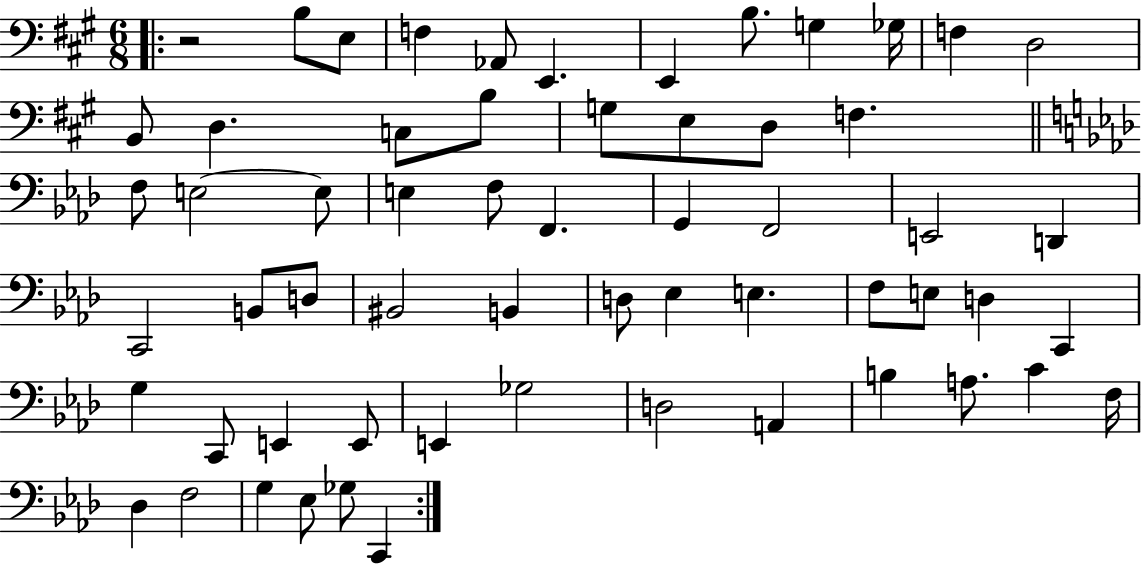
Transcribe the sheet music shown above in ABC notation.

X:1
T:
M:6/8
L:1/8
K:A clef=bass
|: z4 B, E, | =F,2 _A,, E,,3 | E,,2 B,3/2 =G,2 _G,/2 | =F,2 D,4 |
B,, D,3 =C, B, | =G, E, D, =F,3 ||
K:Fm clef=bass
F, =E,4- =E, | =E,2 F, F,,3 | G,,2 F,,4 | =E,,4 =D,,2 |
C,,4 =B,, =D, | ^B,,4 =B,,2 | =D, E,2 =E,3 | F, =E, =D,2 C,,2 |
G,2 C,, =E,,2 =E,, | =E,,2 _G,4 | =D,4 =A,,2 | =B,2 =A,3/2 C2 F,/2 |
D,2 F,4 | G,2 E, _G, C,,2 :|